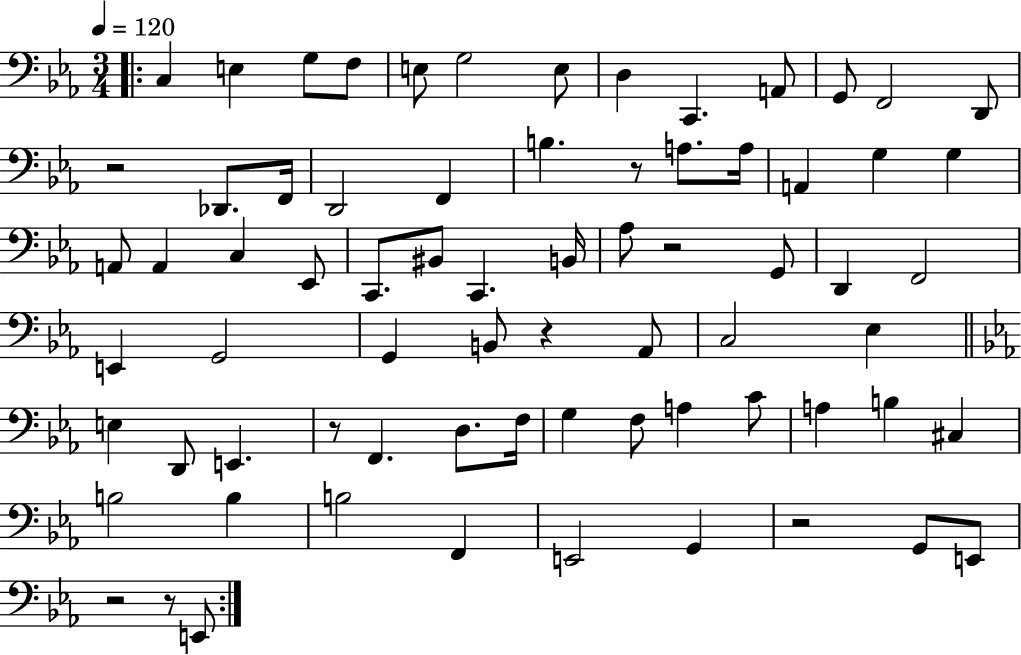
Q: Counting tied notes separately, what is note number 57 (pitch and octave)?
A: B3